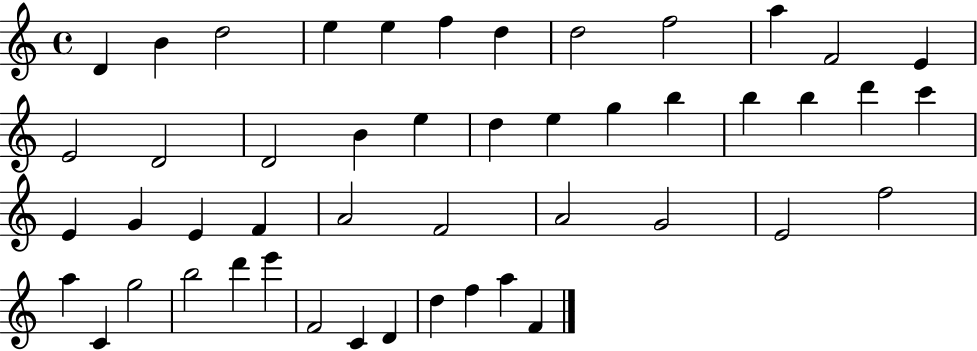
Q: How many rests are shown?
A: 0